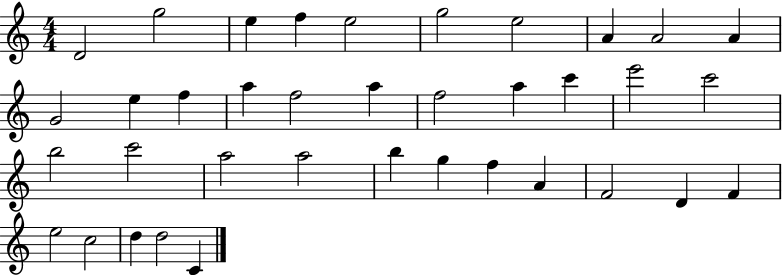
X:1
T:
M:4/4
L:1/8
K:C
D4 g4 | e2 f2 e4 | g4 e4 | A2 A4 A2 |
G4 e2 f2 | a2 f4 a2 | f4 a2 c'2 | e'4 c'4 |
b4 c'4 | a4 a4 | b2 g2 f2 A2 | F4 D2 F2 |
e4 c4 | d2 d4 C2 |]